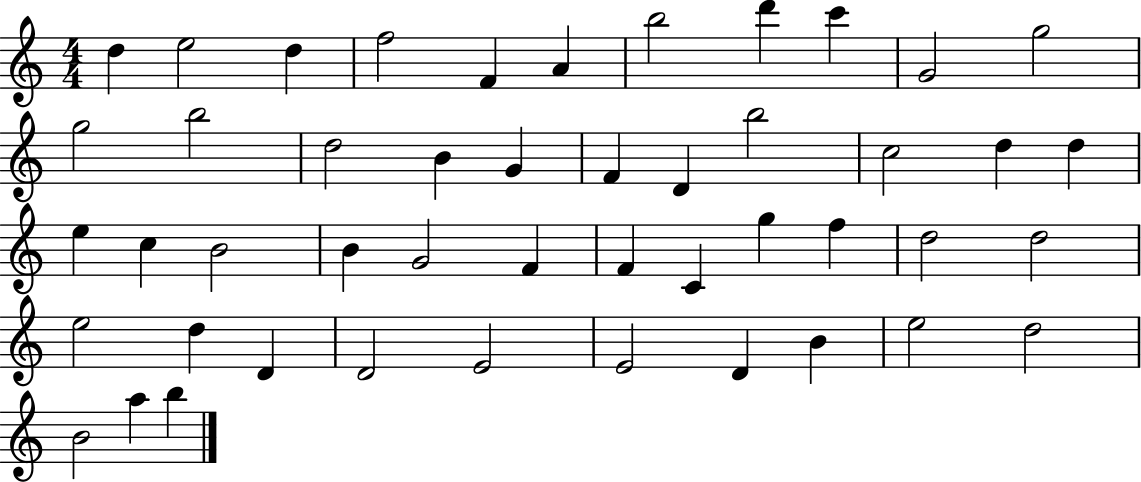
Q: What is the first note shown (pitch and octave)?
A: D5